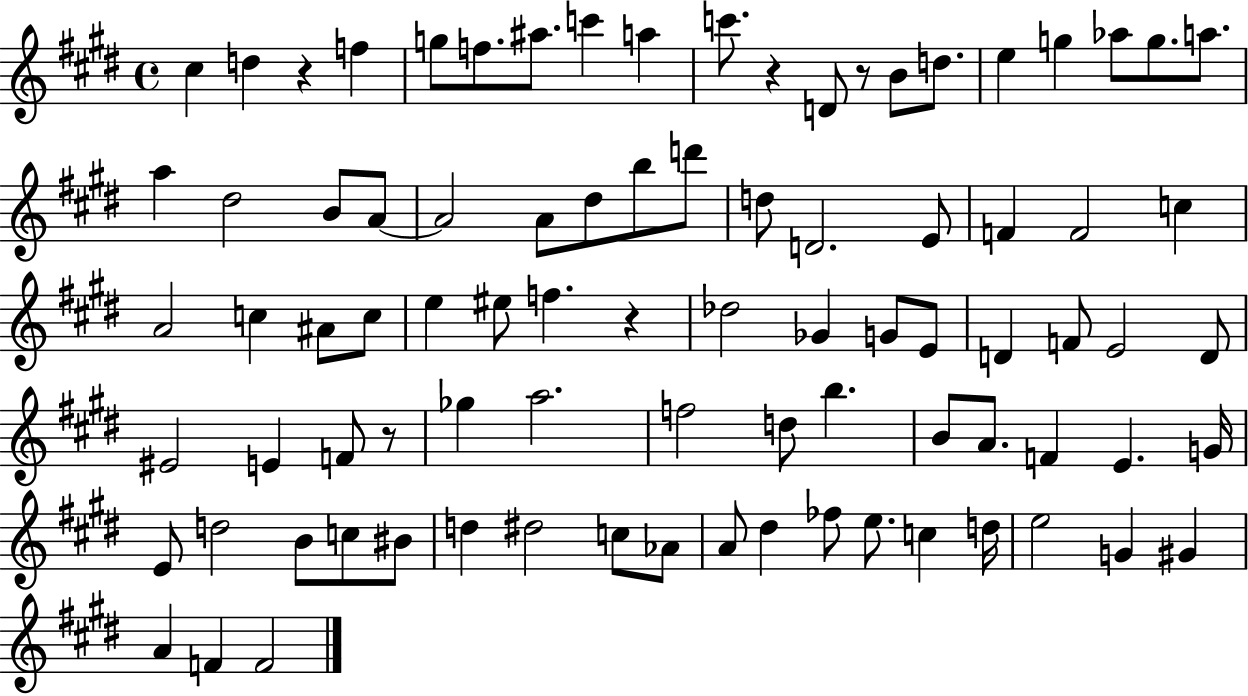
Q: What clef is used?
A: treble